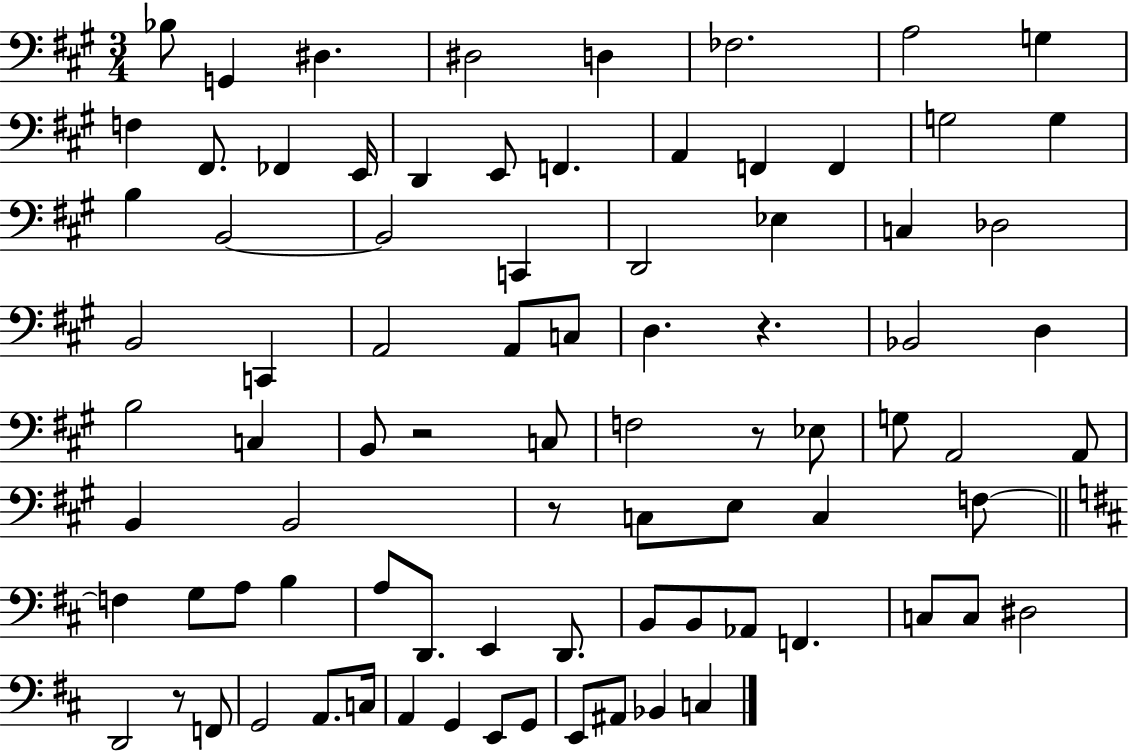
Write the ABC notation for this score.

X:1
T:
M:3/4
L:1/8
K:A clef=bass
_B, =G,,2 ^D,3 | ^D,4 =D,2 | _F,6 | A,4 =G,2 |
=F,2 ^F,,3/2 _F,,2 E,,/2 | D,,2 E,, =F,,3 | A,,2 =F,,2 =F,,2 | =G,4 =G,2 |
B,2 B,,4- | B,,4 =C,,2 | D,,4 _E,2 | =C,2 _D,4 |
B,,4 =C,,2 | A,,4 A,, =C, | D,3 z3 | _B,,4 D,2 |
B,4 =C,2 | B,, z4 =C, | =F,4 z _E, | =G, A,,4 A,, |
B,,2 B,,4 | z =C, E, =C,2 =F,- ||
K:Bm clef=bass
=F,2 G, A, B,2 | A, D,,3/2 E,,2 D,,3/2 | B,, B,, _A,, =F,,3 | =C, =C, ^D,4 |
D,,4 z =F,, | G,,4 A,,3/2 =C,/2 | A,,2 G,,2 E,, G,, | E,, ^A,, _B,,2 =C,2 |]